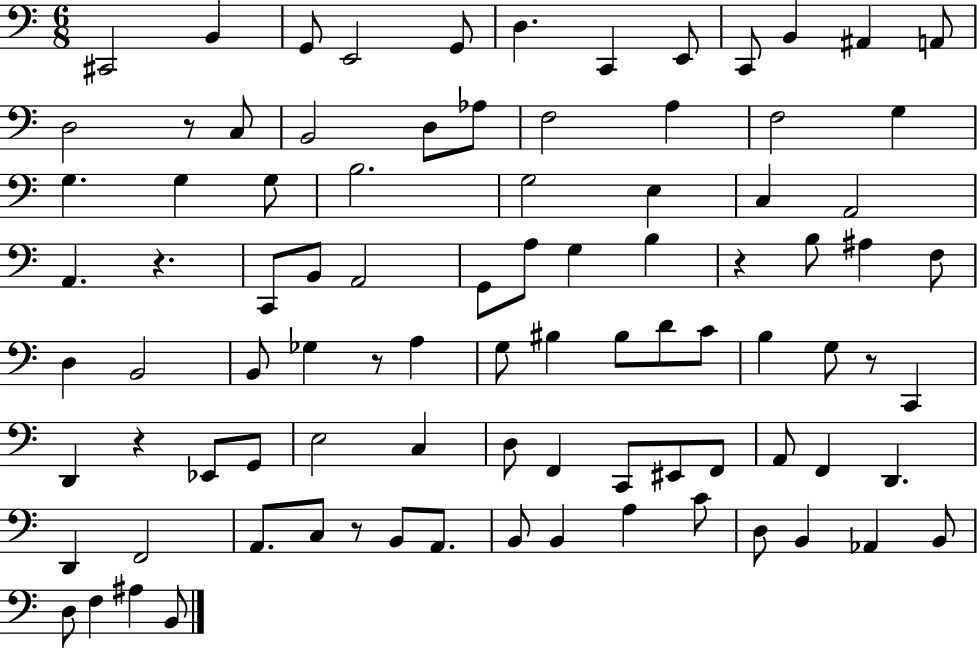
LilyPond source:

{
  \clef bass
  \numericTimeSignature
  \time 6/8
  \key c \major
  cis,2 b,4 | g,8 e,2 g,8 | d4. c,4 e,8 | c,8 b,4 ais,4 a,8 | \break d2 r8 c8 | b,2 d8 aes8 | f2 a4 | f2 g4 | \break g4. g4 g8 | b2. | g2 e4 | c4 a,2 | \break a,4. r4. | c,8 b,8 a,2 | g,8 a8 g4 b4 | r4 b8 ais4 f8 | \break d4 b,2 | b,8 ges4 r8 a4 | g8 bis4 bis8 d'8 c'8 | b4 g8 r8 c,4 | \break d,4 r4 ees,8 g,8 | e2 c4 | d8 f,4 c,8 eis,8 f,8 | a,8 f,4 d,4. | \break d,4 f,2 | a,8. c8 r8 b,8 a,8. | b,8 b,4 a4 c'8 | d8 b,4 aes,4 b,8 | \break d8 f4 ais4 b,8 | \bar "|."
}